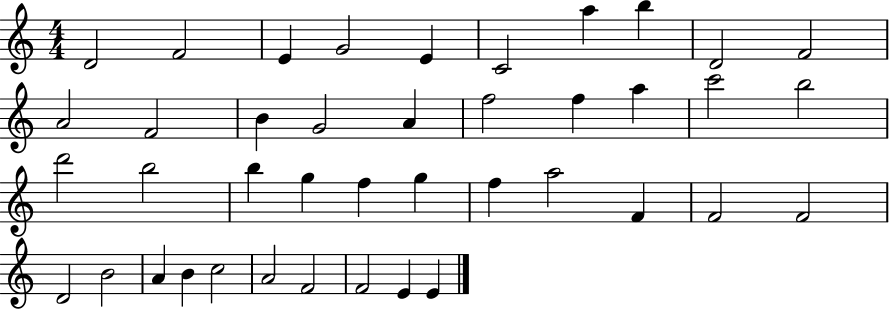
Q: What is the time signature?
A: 4/4